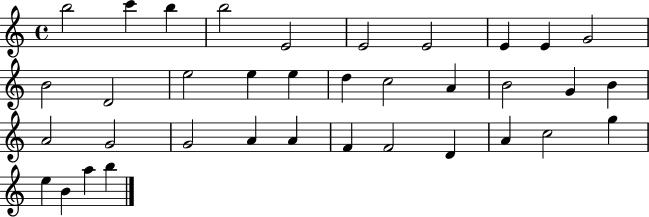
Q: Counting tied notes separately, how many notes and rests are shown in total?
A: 36